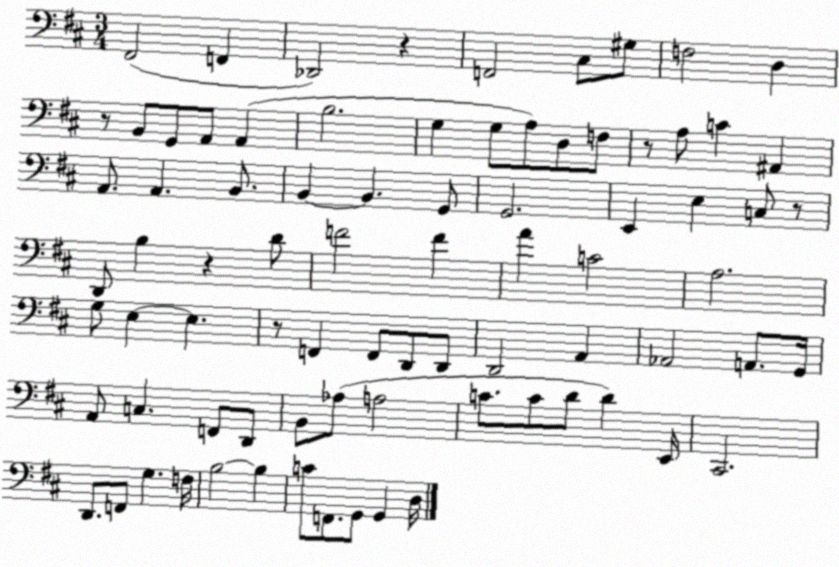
X:1
T:
M:3/4
L:1/8
K:D clef=bass
(F,,4 =F,,2 | _D,,4) z2 | =F,,4 C, ^G, | =F,4 D,2 |
z B,, G,, A,, (A,,2 | B,6 | G,2 G, A,) D, =F, | z A, =C2 ^A,,2 |
A,,3/2 A,,3 B,,3/2 | B,,2- B,,3 G,, | G,,6 | E,,2 E,2 =C, z |
D,, B,2 z2 D | =F4 =F2 | A2 =C4 | A,6 |
G, E,2- E,3 | z =F,,2 =F,, D,, D,, | D,,4 A,,2 | _A,,4 =A,,3/2 G,,/2 |
A,, =C,3 =F,, D,, | B,, (_A, =A,4 | =C3/2 =C D D2) E,,/2 | C,,6 |
D,,3/2 =F,, G,3 =F,/2 | B,4- B,2 | =C =F,,3/2 G,, G,,2 D,/2 |]